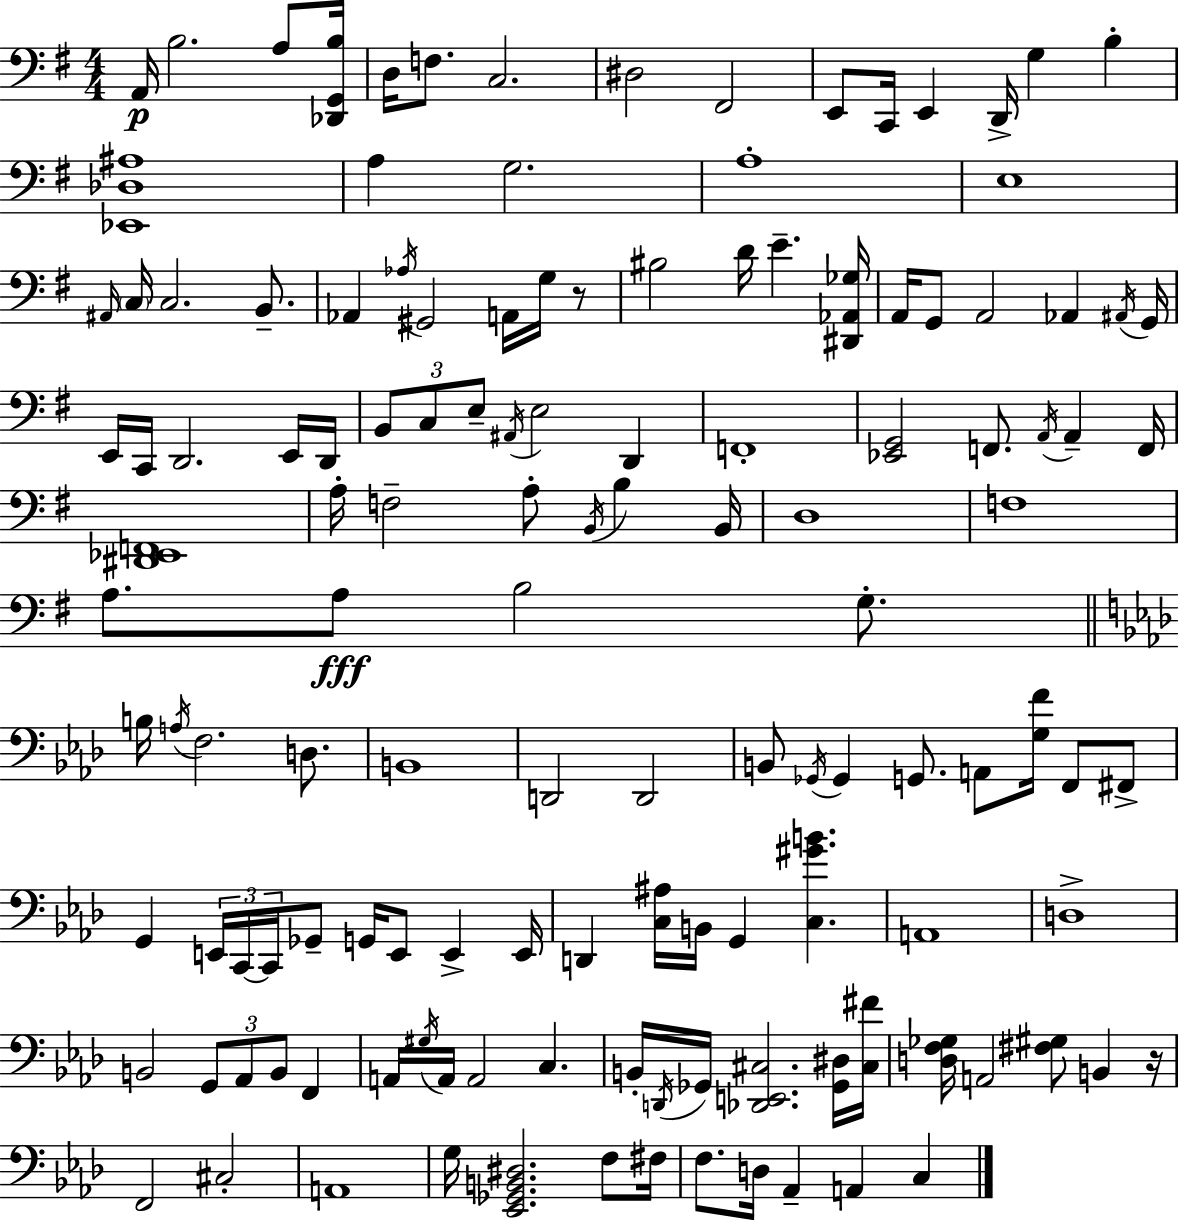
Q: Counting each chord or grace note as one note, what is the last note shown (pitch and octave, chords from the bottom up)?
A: C3